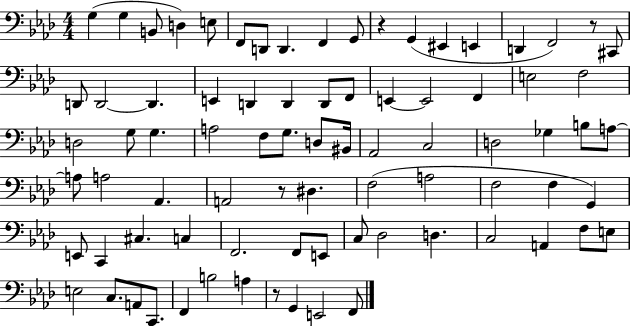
X:1
T:
M:4/4
L:1/8
K:Ab clef=bass
(G,2 G,2 =B,, =D,2) =E, | F,, =D,, =D,,3 F,,2 G,, | z2 (G,,2 ^E,,2 =E,,2 | =D,,2 F,,4) z ^C,, |
=D,, =D,,4- =D,,3 | =E,,2 =D,,2 =D,,2 =D,, F,, | =E,,2- =E,,4 F,,2 | =E,4 F,4 |
=D,4 G, G,3 | =A,4 F, G,3/2 =D, ^B,,/2 | A,,4 C,4 | =D,4 _G,2 =B, =A,- |
=A, =A,4 _A,,3 | =A,,4 z ^D,3 | (F,4 =A,4 | F,4 F,2 G,,2) |
=E,, C,,2 ^C,3 =C,2 | F,,6 F,, =E,, | C, D,4 =D,3 | C,4 =A,,2 F, =E, |
=E,4 C,3/2 =A,, C,,3/2 | F,,2 =B,4 =A,2 | z G,,2 =E,,4 F,, |]